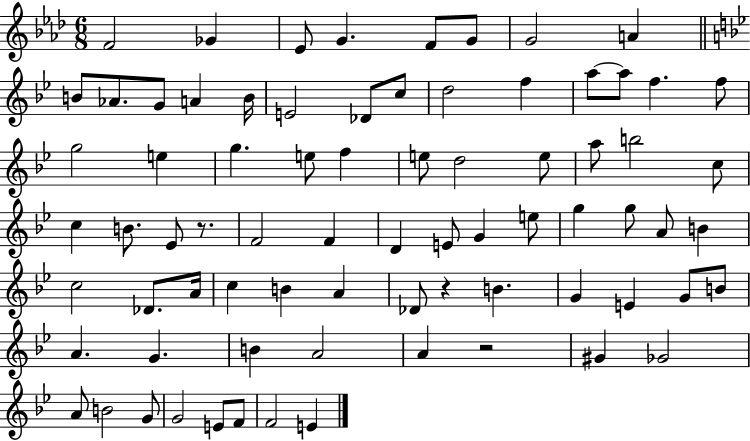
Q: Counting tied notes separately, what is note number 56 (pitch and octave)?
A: E4